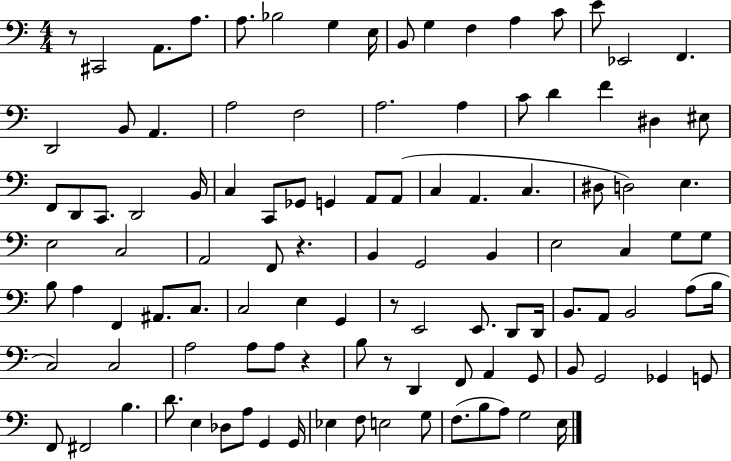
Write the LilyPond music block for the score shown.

{
  \clef bass
  \numericTimeSignature
  \time 4/4
  \key c \major
  r8 cis,2 a,8. a8. | a8. bes2 g4 e16 | b,8 g4 f4 a4 c'8 | e'8 ees,2 f,4. | \break d,2 b,8 a,4. | a2 f2 | a2. a4 | c'8 d'4 f'4 dis4 eis8 | \break f,8 d,8 c,8. d,2 b,16 | c4 c,8 ges,8 g,4 a,8 a,8( | c4 a,4. c4. | dis8 d2) e4. | \break e2 c2 | a,2 f,8 r4. | b,4 g,2 b,4 | e2 c4 g8 g8 | \break b8 a4 f,4 ais,8. c8. | c2 e4 g,4 | r8 e,2 e,8. d,8 d,16 | b,8. a,8 b,2 a8( b16 | \break c2) c2 | a2 a8 a8 r4 | b8 r8 d,4 f,8 a,4 g,8 | b,8 g,2 ges,4 g,8 | \break f,8 fis,2 b4. | d'8. e4 des8 a8 g,4 g,16 | ees4 f8 e2 g8 | f8.( b8 a8) g2 e16 | \break \bar "|."
}